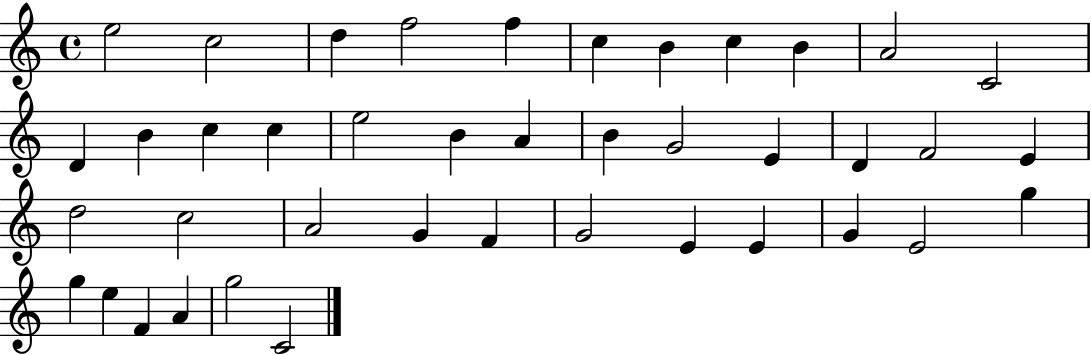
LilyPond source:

{
  \clef treble
  \time 4/4
  \defaultTimeSignature
  \key c \major
  e''2 c''2 | d''4 f''2 f''4 | c''4 b'4 c''4 b'4 | a'2 c'2 | \break d'4 b'4 c''4 c''4 | e''2 b'4 a'4 | b'4 g'2 e'4 | d'4 f'2 e'4 | \break d''2 c''2 | a'2 g'4 f'4 | g'2 e'4 e'4 | g'4 e'2 g''4 | \break g''4 e''4 f'4 a'4 | g''2 c'2 | \bar "|."
}